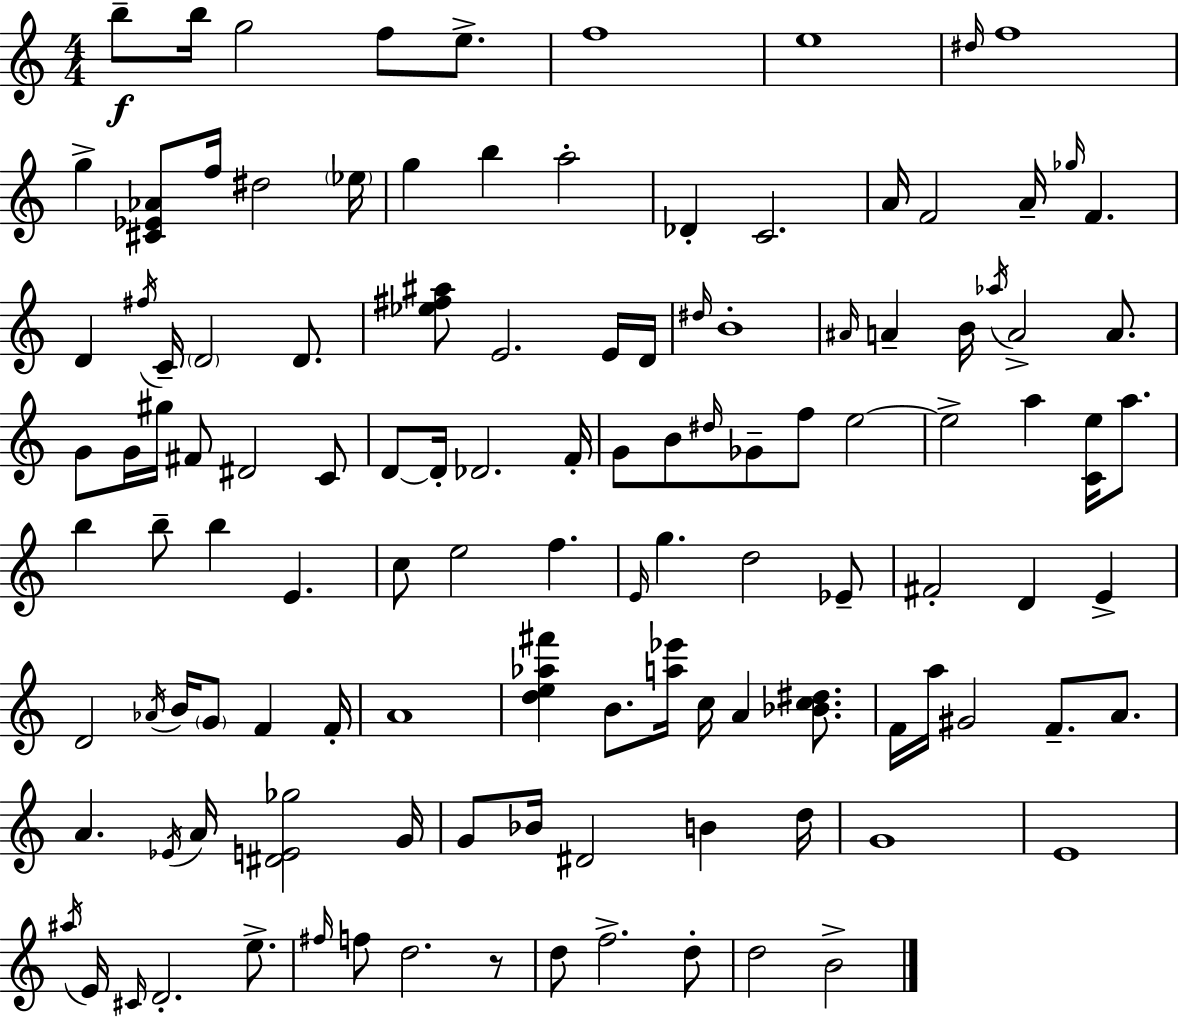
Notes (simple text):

B5/e B5/s G5/h F5/e E5/e. F5/w E5/w {D#5/s} F5/w G5/q [C#4,Eb4,Ab4]/e F5/s D#5/h Eb5/s G5/q B5/q A5/h Db4/q C4/h. A4/s F4/h A4/s {Gb5/s} F4/q. D4/q {F#5/s} C4/s D4/h D4/e. [Eb5,F#5,A#5]/e E4/h. E4/s D4/s {D#5/s} B4/w {A#4/s} A4/q B4/s {Ab5/s} A4/h A4/e. G4/e G4/s G#5/s F#4/e D#4/h C4/e D4/e D4/s Db4/h. F4/s G4/e B4/e {D#5/s} Gb4/e F5/e E5/h E5/h A5/q [C4,E5]/s A5/e. B5/q B5/e B5/q E4/q. C5/e E5/h F5/q. {E4/s} G5/q. D5/h Eb4/e F#4/h D4/q E4/q D4/h {Ab4/s} B4/s G4/e F4/q F4/s A4/w [D5,E5,Ab5,F#6]/q B4/e. [A5,Eb6]/s C5/s A4/q [Bb4,C5,D#5]/e. F4/s A5/s G#4/h F4/e. A4/e. A4/q. {Eb4/s} A4/s [D#4,E4,Gb5]/h G4/s G4/e Bb4/s D#4/h B4/q D5/s G4/w E4/w {A#5/s} E4/s {C#4/s} D4/h. E5/e. {F#5/s} F5/e D5/h. R/e D5/e F5/h. D5/e D5/h B4/h